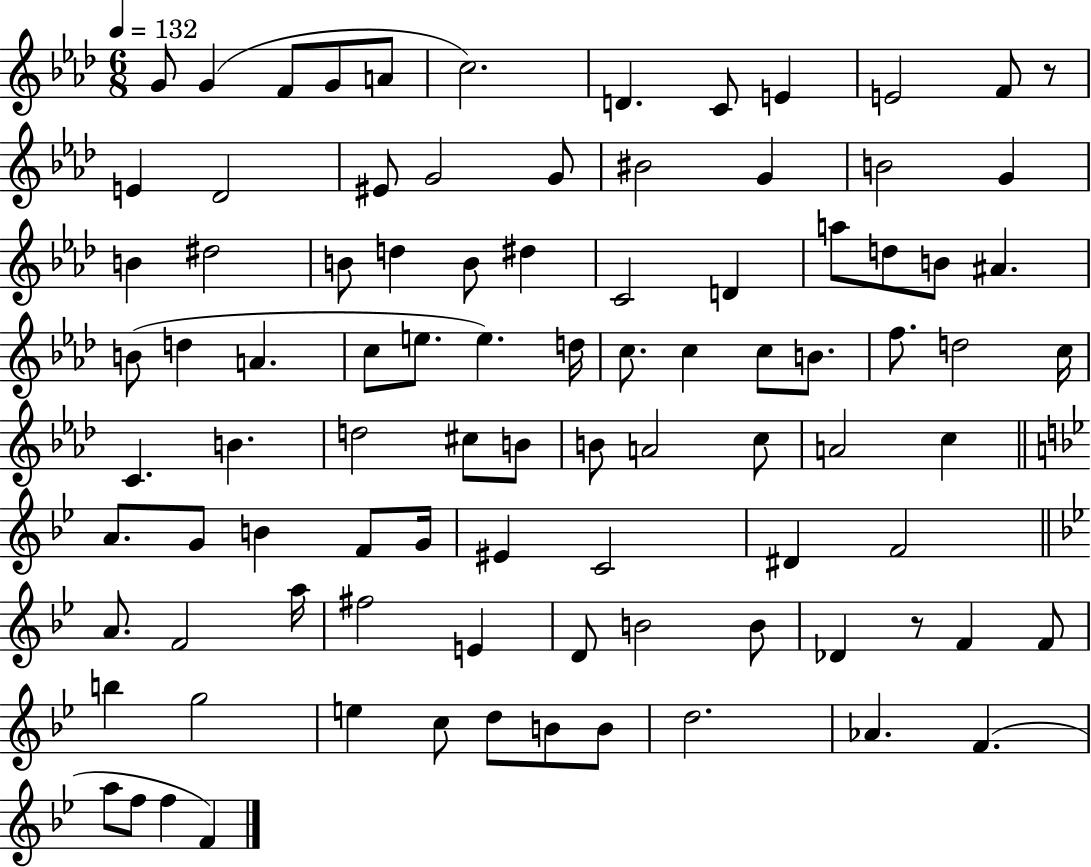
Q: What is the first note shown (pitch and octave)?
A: G4